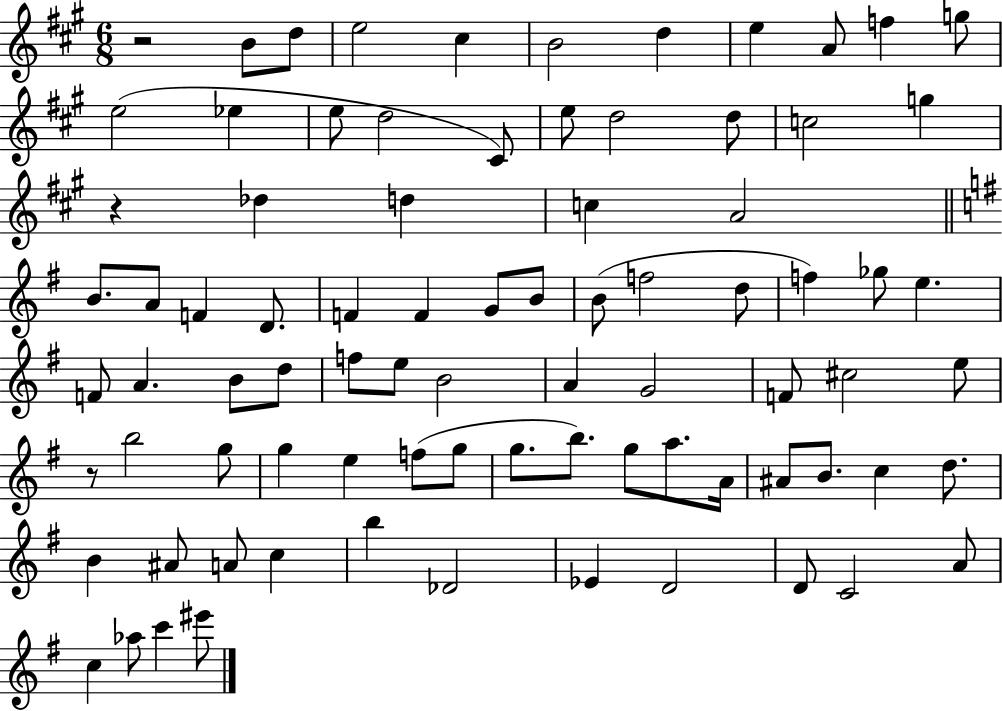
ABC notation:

X:1
T:
M:6/8
L:1/8
K:A
z4 B d | e4 c2 | B4 d2 | e2 A =f2 =g |
(e4 _e2 | e d4 C) | e d4 d | =c4 =g2 |
z2 _d2 =d2 | =c2 A4 ||
K:G
B3/2 A =F2 D3/2 | =F2 =F2 G B | (B =f4 d | =f2) _g e3 |
=F A3 B d | =f e B4 | A2 G4 | =F ^c4 e |
z b4 g | g2 e2 (=f g | g3/2 b3/2) g a3/2 A/2 | ^A B3/2 c2 d3/2 |
B2 ^A =A c2 | b2 _D4 | _E2 D4 | D C4 A |
c2 _a c'2 ^e' |]